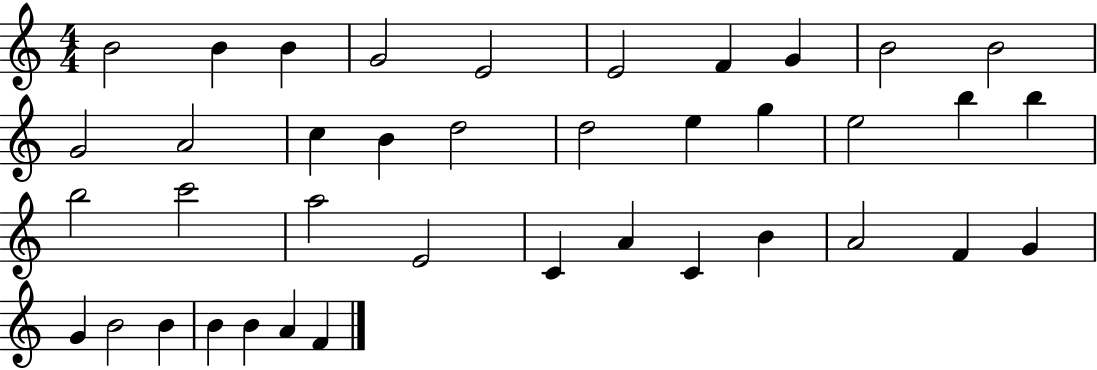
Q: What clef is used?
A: treble